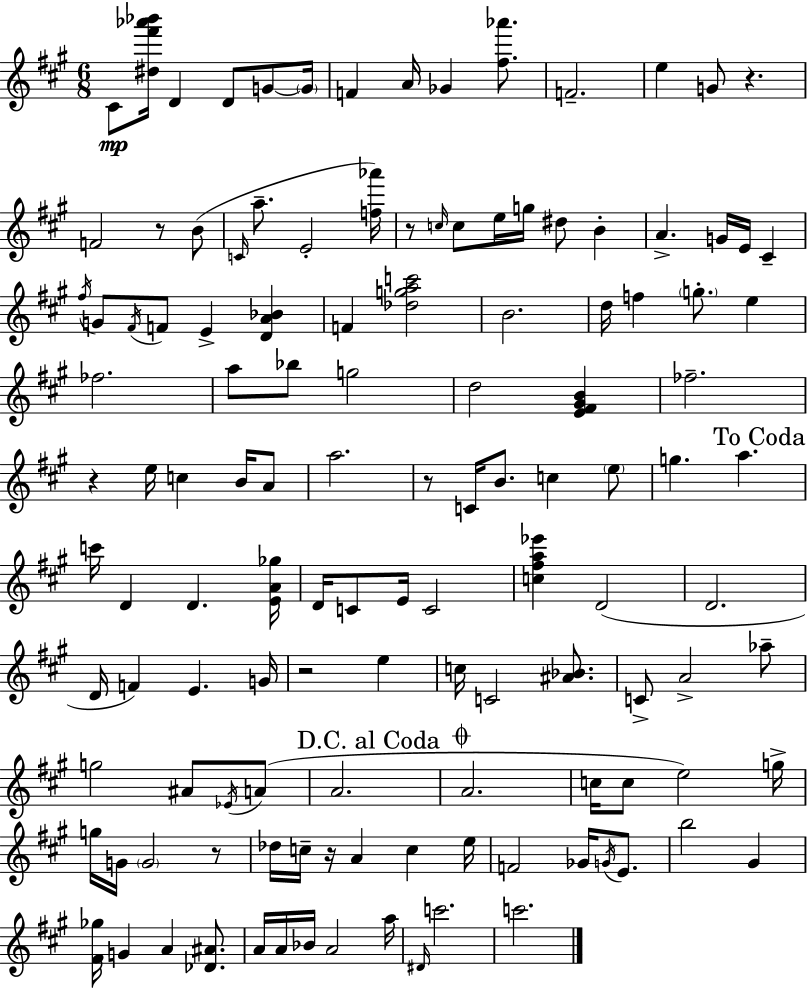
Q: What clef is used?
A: treble